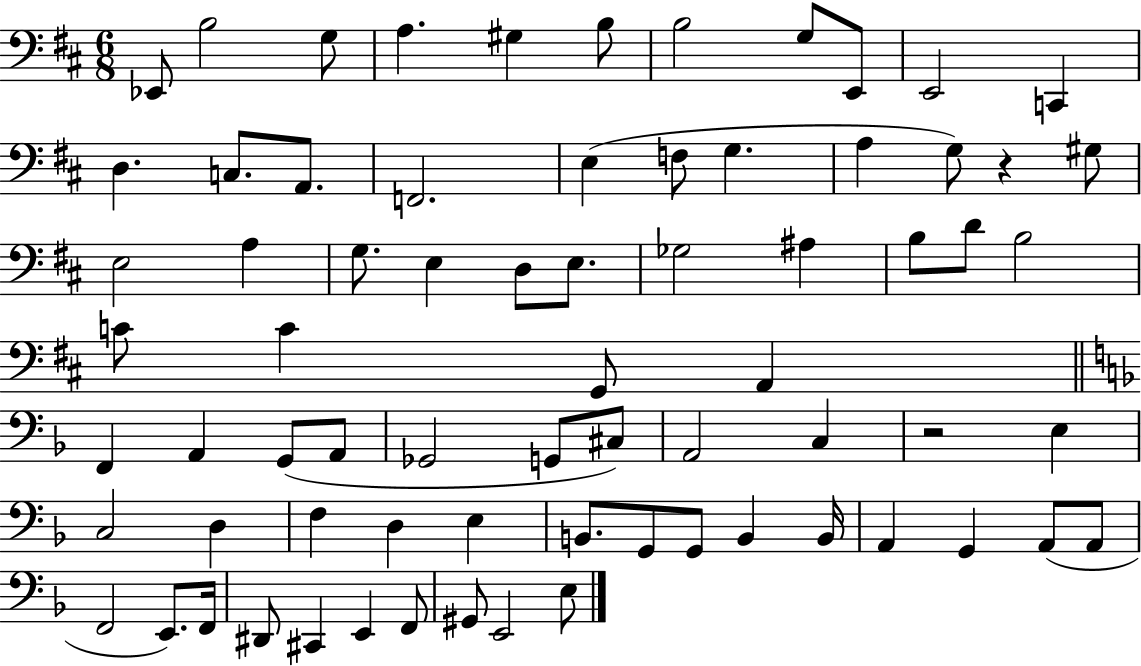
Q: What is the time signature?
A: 6/8